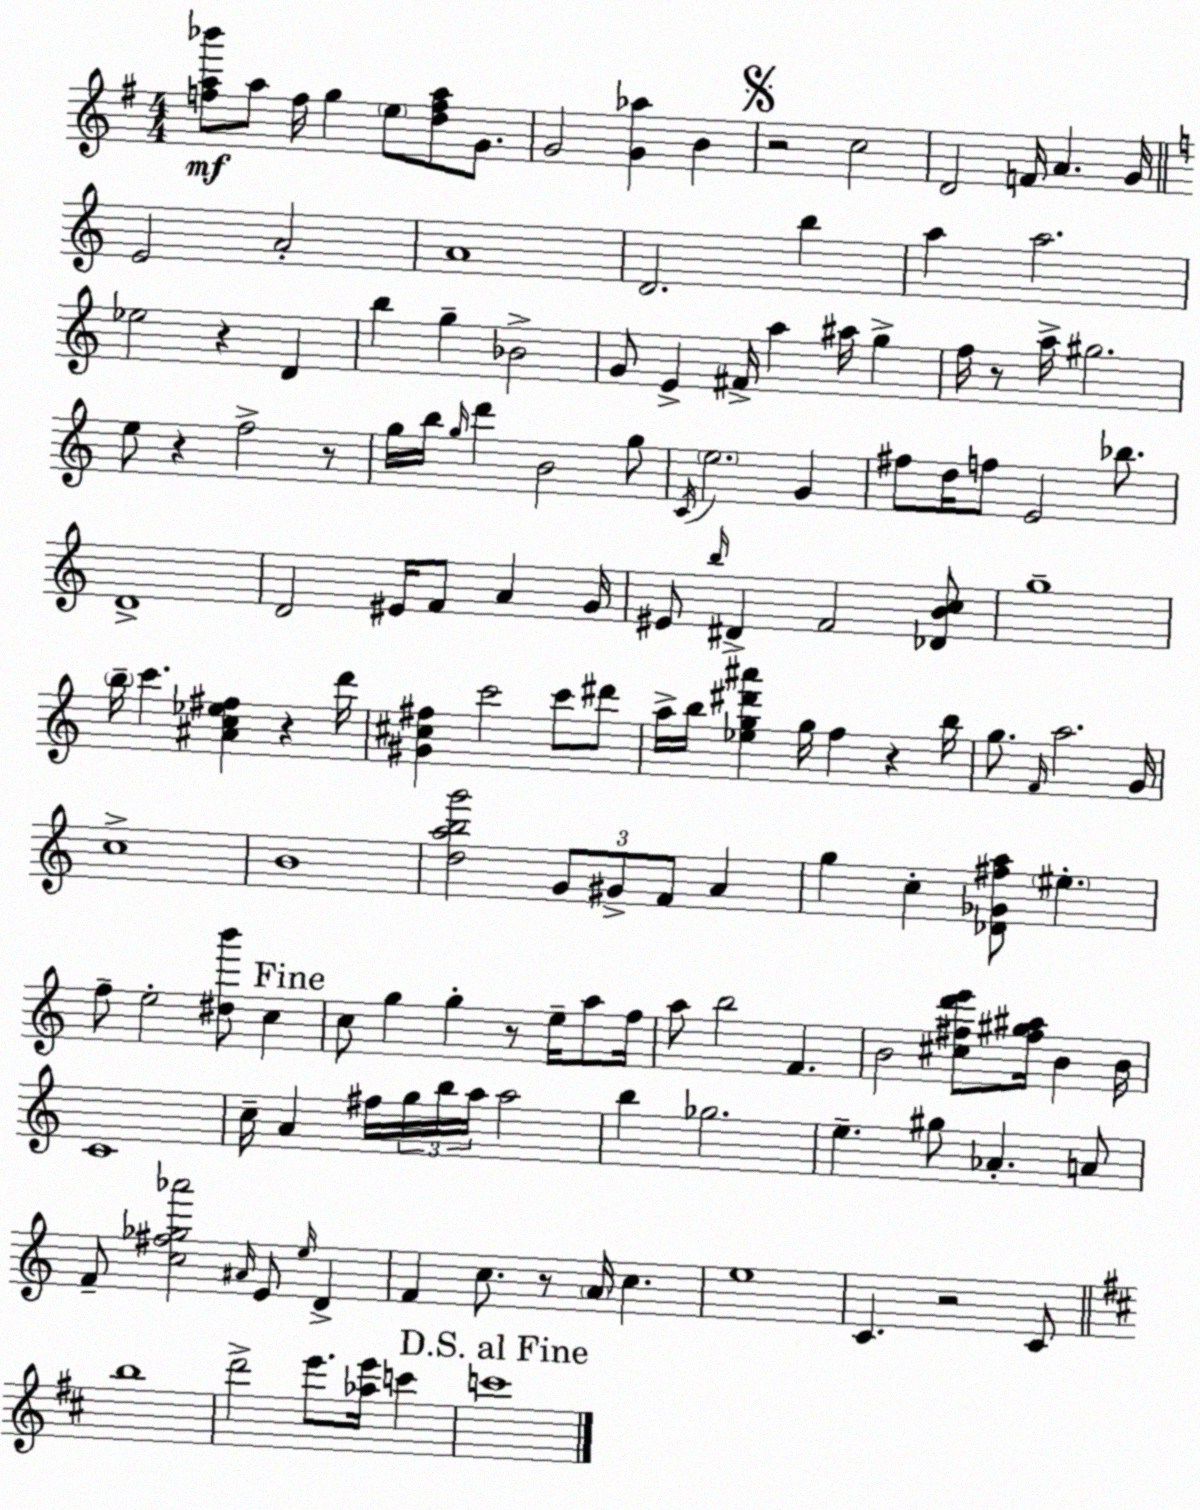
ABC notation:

X:1
T:
M:4/4
L:1/8
K:Em
!mf![=fa_b'] a =f/2 g2 e [d=fa] G3/2 | G4 [G_a]2 B2 !segno!| z4 c4 | D4 =F/2 A3 G/2 ||
K:Am
E4 .A4 | A8 | D6 b2 | a2 a6 |
_e4 z2 D2 | b2 !tenuto!g2 !accent!_B4 | G !accent!E2 !accent!^F/2 a2 ^a/2 !accent!g2 | f/2 z !accent!a/2 ^g6 |
e z2 !accent!f4 z | g/2 b/2 {g/2} d'2 B4 g | {/C/2} e6 G2 | ^f d/2 =f E4 _b3/2 |
!accent!D8 | D4 ^E/2 F A2 G/2 | ^E {b/2} !accent!^D2 F4 [_DBc] | !tenuto!g8 |
!tenuto!b/2 c'3 [^Ac_e^f]2 z2 d'/2 | [^G^c^f]2 =c'4 =c' ^d' | !accent!a/2 b/2 [_eg^d'^a']2 g/2 f2 z2 b/2 | g3/2 {F/2} a6 G/2 |
!accent!c8 | B8 | [dabg']4 (3G !accent!^G F A2 | g2 .c2 [_D_G^fa] .^e3 |
!tenuto!f .e4 [^db'] c2 "^Fine"| c g2 .g2 z !tenuto!e/2 a f/2 | a b4 F3 | B4 [^c^fd'e'] [^f^g^a]/2 B2 B/2 |
C8 | !tenuto!c/2 A2 ^f/2 (3g/2 b/2 a/2 a4 | b2 _g6 | !tenuto!e3 ^g ._A3 =A |
!tenuto!F [c^f_g_a']4 {^A/2} E {e/2} !accent!D2 | F2 c3/2 z A/2 c3 | e8 | C3 z4 C ||
K:D
b8 | !accent!d'4 e'3/2 [_ae']/2 =c'2 | =c'8 "^D.S. al Fine"|]